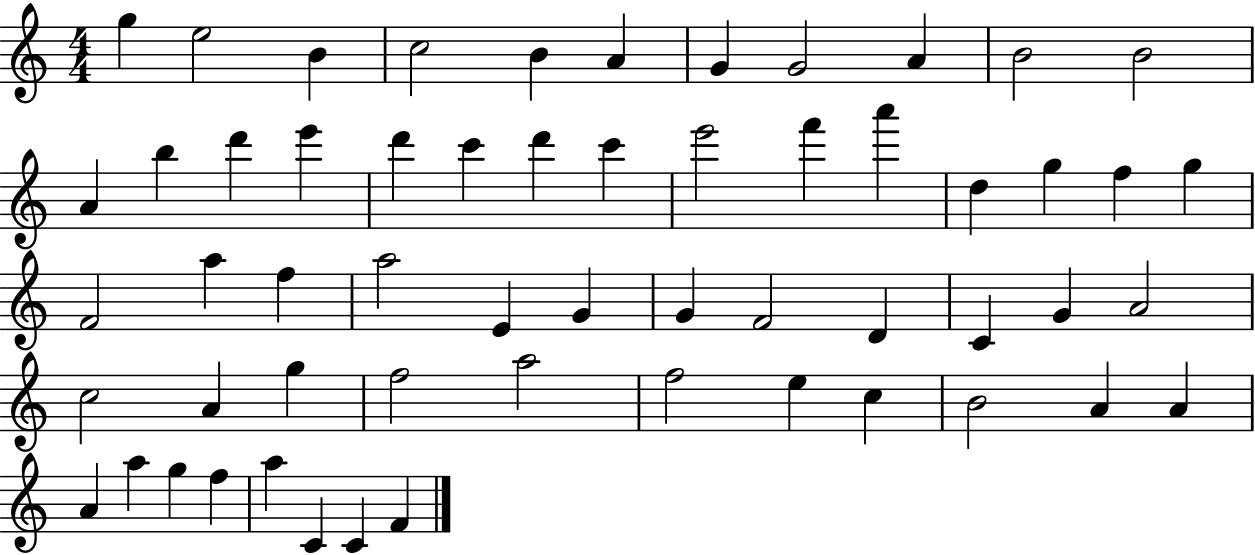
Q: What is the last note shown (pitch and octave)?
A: F4